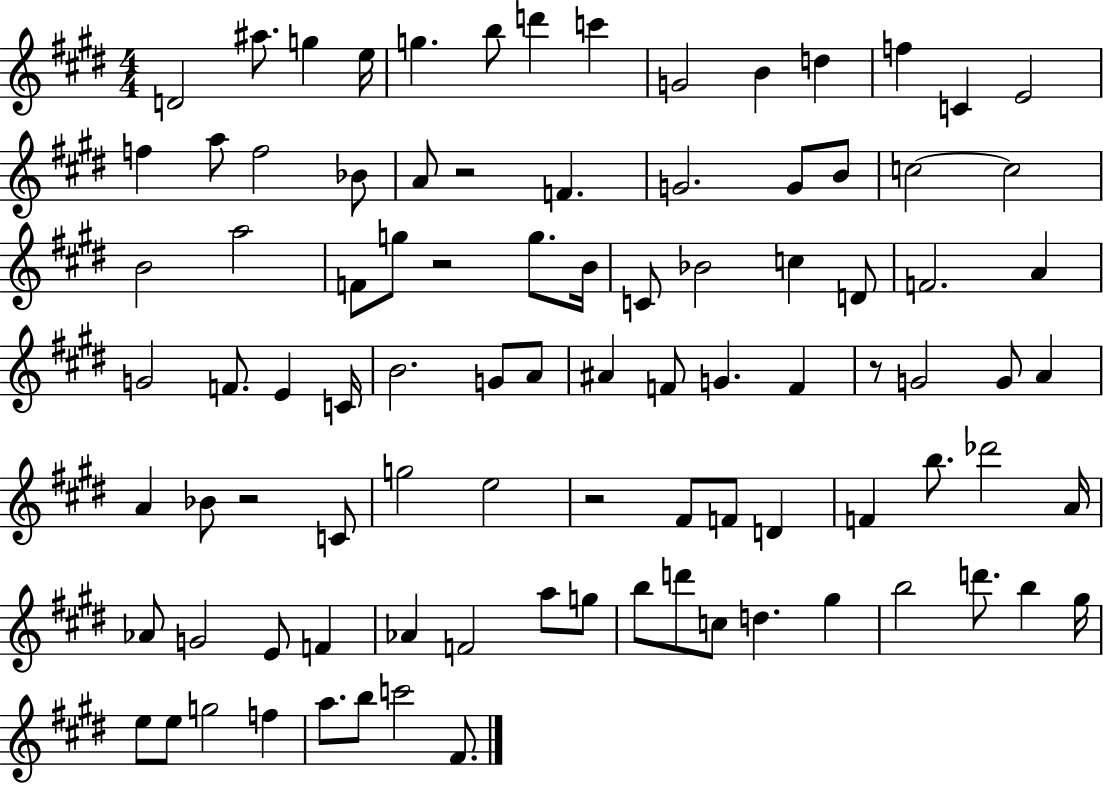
D4/h A#5/e. G5/q E5/s G5/q. B5/e D6/q C6/q G4/h B4/q D5/q F5/q C4/q E4/h F5/q A5/e F5/h Bb4/e A4/e R/h F4/q. G4/h. G4/e B4/e C5/h C5/h B4/h A5/h F4/e G5/e R/h G5/e. B4/s C4/e Bb4/h C5/q D4/e F4/h. A4/q G4/h F4/e. E4/q C4/s B4/h. G4/e A4/e A#4/q F4/e G4/q. F4/q R/e G4/h G4/e A4/q A4/q Bb4/e R/h C4/e G5/h E5/h R/h F#4/e F4/e D4/q F4/q B5/e. Db6/h A4/s Ab4/e G4/h E4/e F4/q Ab4/q F4/h A5/e G5/e B5/e D6/e C5/e D5/q. G#5/q B5/h D6/e. B5/q G#5/s E5/e E5/e G5/h F5/q A5/e. B5/e C6/h F#4/e.